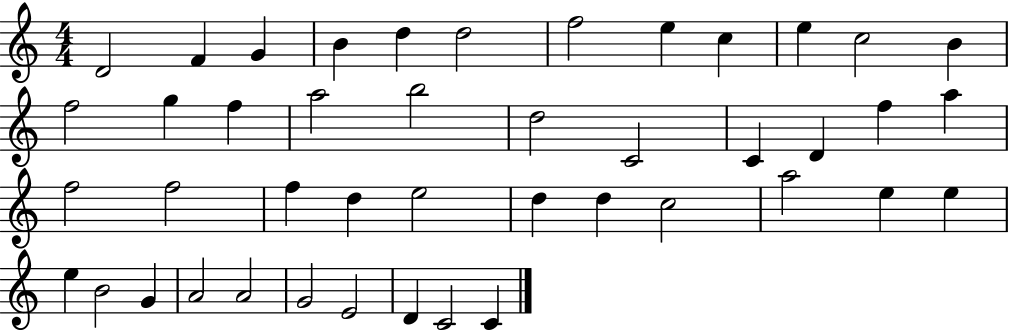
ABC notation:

X:1
T:
M:4/4
L:1/8
K:C
D4 F2 G2 | B2 d2 d4 | f4 e2 c2 | e2 c4 B2 |
f4 g2 f2 | a4 b4 | d4 C4 | C2 D2 f2 a2 |
f4 f4 | f2 d2 e4 | d2 d2 c4 | a4 e2 e2 |
e2 B4 G2 | A4 A4 | G4 E4 | D2 C4 C2 |]